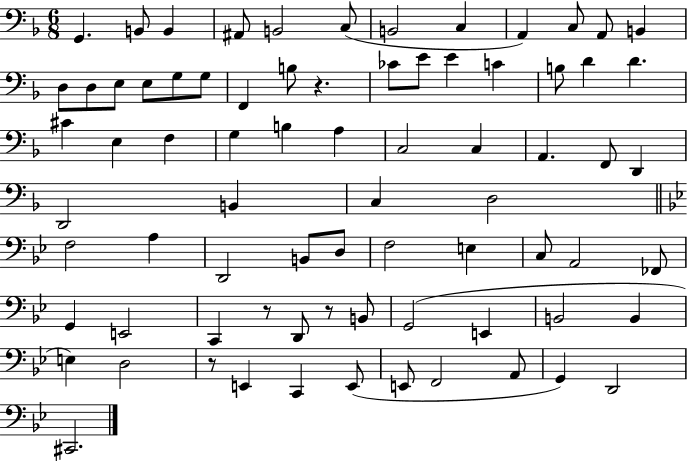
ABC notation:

X:1
T:
M:6/8
L:1/8
K:F clef=bass
G,,3 =B,, =B,,2 | ^A,, =B,,4 (C, | =B,,4 C,2 | A,,2) C, A,, =B,,2 |
D, D, E, E, G, G, | F,,2 =B, z3 | _C E E2 =C2 | =B, D2 D3 |
^C2 E,2 F,2 | G,2 =B,2 A,2 | C,4 C,2 | A,,3 F,, D,,2 |
D,,4 =B,,2 | C,2 D,4 ||
K:Bb clef=bass
F,4 A,2 | D,,4 =B,, D, | F,4 =E,2 | C, A,,4 _F,, |
G,,2 =E,,4 | C,,2 z D,, z =B,, | (G,,4 =E,,2 | =B,,4 =B,,2 |
=E,2) D,4 | z =E,,2 C,,2 (=E,, | =E,, F,,4 A,, | G,,2) D,,4 |
^C,,6 |]